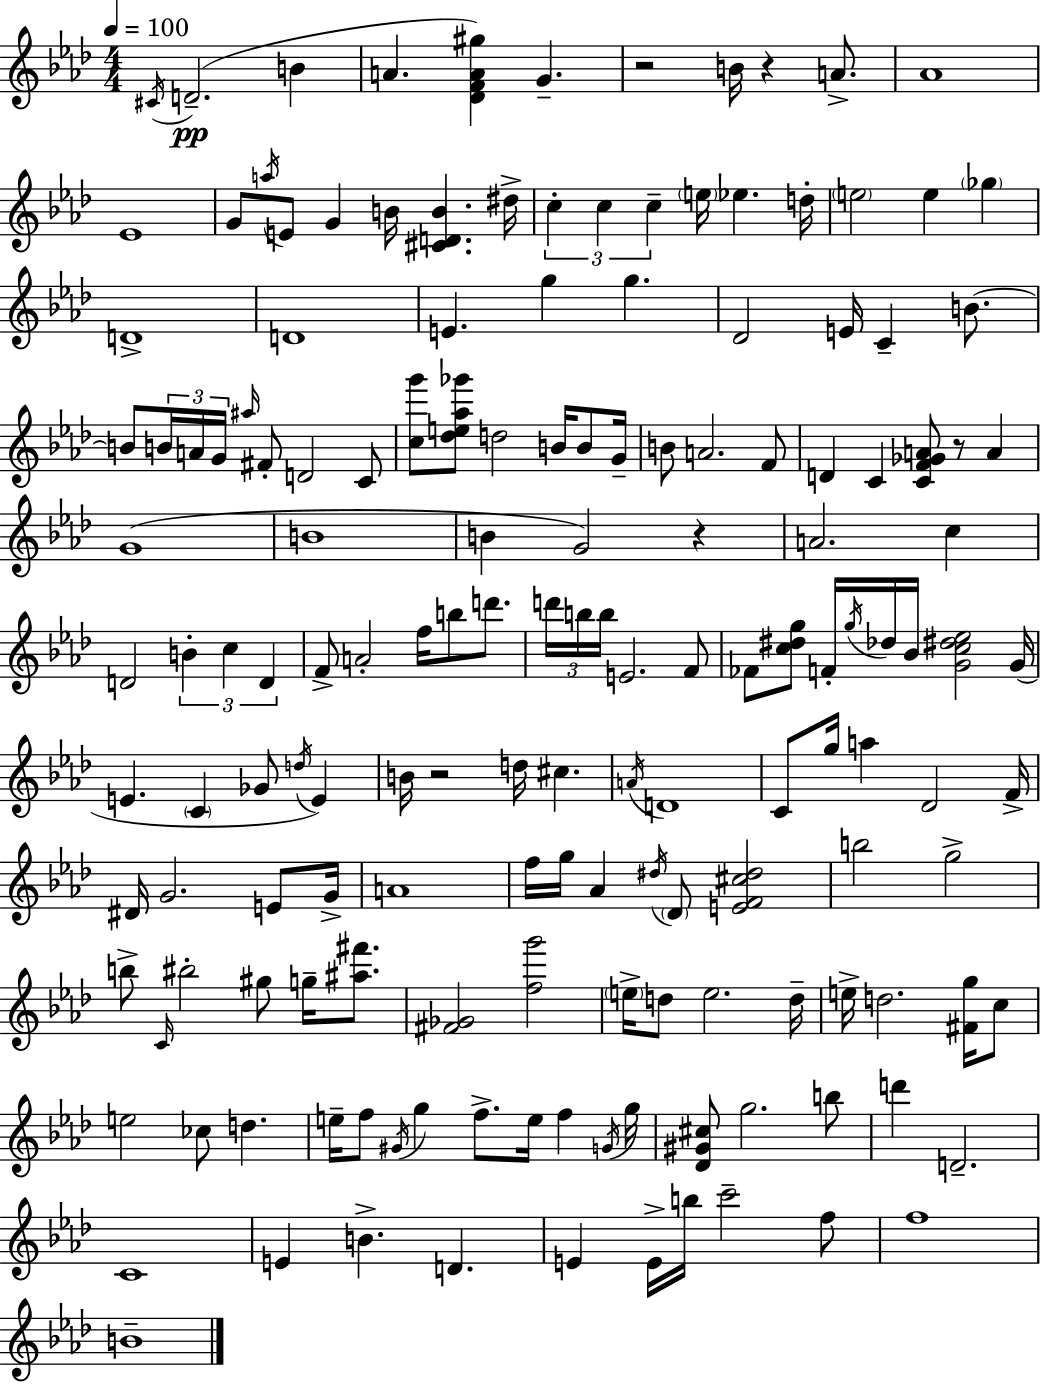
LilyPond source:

{
  \clef treble
  \numericTimeSignature
  \time 4/4
  \key f \minor
  \tempo 4 = 100
  \acciaccatura { cis'16 }(\pp d'2.-- b'4 | a'4. <des' f' a' gis''>4) g'4.-- | r2 b'16 r4 a'8.-> | aes'1 | \break ees'1 | g'8 \acciaccatura { a''16 } e'8 g'4 b'16 <cis' d' b'>4. dis''16-> | \tuplet 3/2 { c''4-. c''4 c''4-- } \parenthesize e''16 ees''4. d''16-. | \parenthesize e''2 e''4 \parenthesize ges''4 | \break d'1-> | d'1 | e'4. g''4 g''4. | des'2 e'16 c'4-- b'8.~ | \break b'8 \tuplet 3/2 { b'16 a'16 g'16 } \grace { ais''16 } fis'8-. d'2 c'8 | <c'' g'''>8 <des'' e'' aes'' ges'''>8 d''2 b'16 b'8 g'16-- | b'8 a'2. f'8 | d'4 c'4 <c' f' ges' a'>8 r8 a'4 | \break g'1( | b'1 | b'4 g'2) r4 | a'2. c''4 | \break d'2 \tuplet 3/2 { b'4-. c''4 d'4 } | f'8-> a'2-. f''16 b''8 d'''8. | \tuplet 3/2 { d'''16 b''16 b''16 } e'2. f'8 | fes'8 <c'' dis'' g''>8 f'16-. \acciaccatura { g''16 } des''16 bes'16 <g' c'' dis'' ees''>2 g'16( | \break e'4. \parenthesize c'4 ges'8 \acciaccatura { d''16 } e'4) | b'16 r2 d''16 cis''4. | \acciaccatura { a'16 } d'1 | c'8 g''16 a''4 des'2 f'16-> | \break dis'16 g'2. e'8 g'16-> | a'1 | f''16 g''16 aes'4 \acciaccatura { dis''16 } \parenthesize des'8 <e' f' cis'' dis''>2 | b''2 g''2-> | \break b''8-> \grace { c'16 } bis''2-. gis''8 g''16-- <ais'' fis'''>8. | <fis' ges'>2 <f'' g'''>2 | \parenthesize e''16-> d''8 e''2. d''16-- | e''16-> d''2. <fis' g''>16 c''8 | \break e''2 ces''8 d''4. | e''16-- f''8 \acciaccatura { gis'16 } g''4 f''8.-> e''16 f''4 \acciaccatura { g'16 } g''16 | <des' gis' cis''>8 g''2. b''8 | d'''4 d'2.-- | \break c'1 | e'4 b'4.-> d'4. | e'4 e'16-> b''16 c'''2-- f''8 | f''1 | \break b'1-- | \bar "|."
}